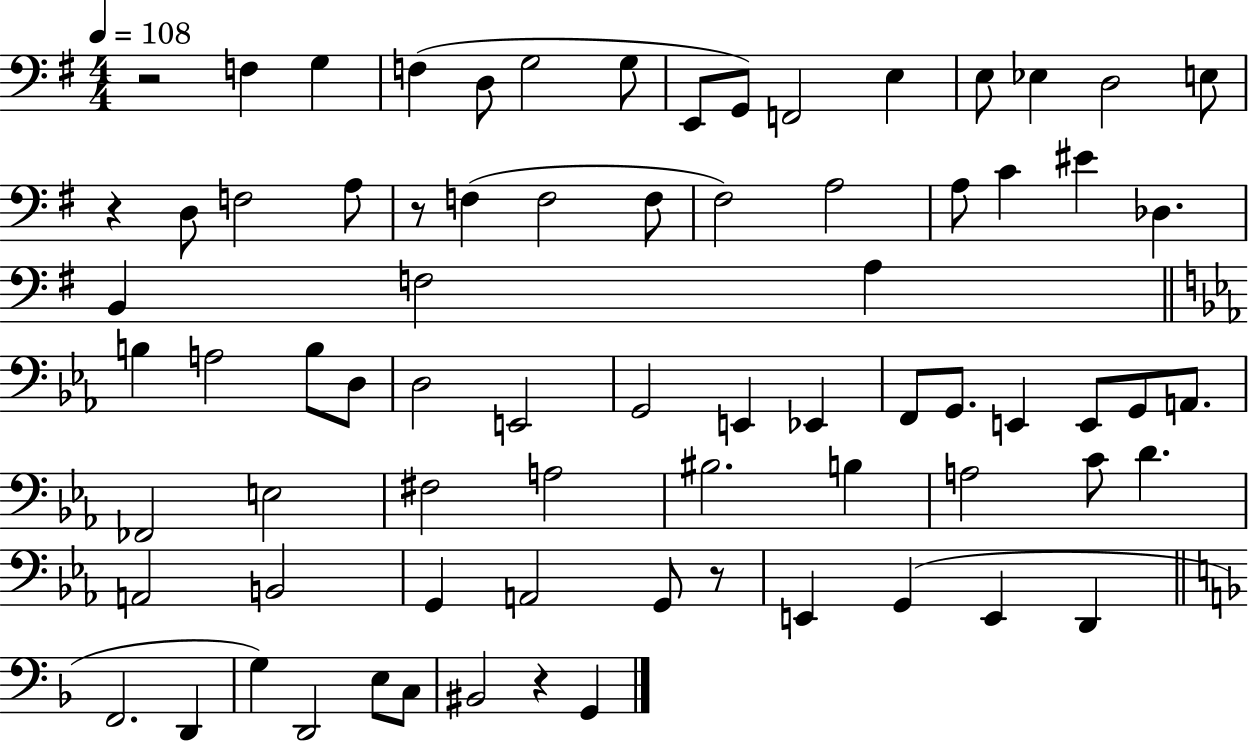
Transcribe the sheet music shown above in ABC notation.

X:1
T:
M:4/4
L:1/8
Q:1/4=108
K:G clef=bass
z4 =F,2 G,2 | (=F,2 D, G,4 G, | E,, G,,) =F,,4 E,2 | E, _E,2 D,4 =E, |
z2 D, =F,4 A, | z (=F,2 =F,4 =F, | F,4) A,4 | A, C2 ^E2 _D,3 |
B,,2 =F,4 A,2 ||
K:Eb clef=bass
=B,2 =A,4 =B, D, | D,4 =E,,4 | G,,4 =E,,2 _E,,2 | F,, G,,3/2 =E,,2 =E,, G,, =A,,3/2 |
_F,,4 =E,4 | ^F,4 =A,4 | ^B,6 =B,2 | =A,4 C D3 |
=A,,4 =B,,4 | G,,2 =A,,4 G,, z | =E,,2 (G,,2 =E,,2 D,,2 ||
K:F clef=bass
F,,6 D,,2 | G,2) D,,4 E, C, | ^B,,4 z2 G,,2 |]